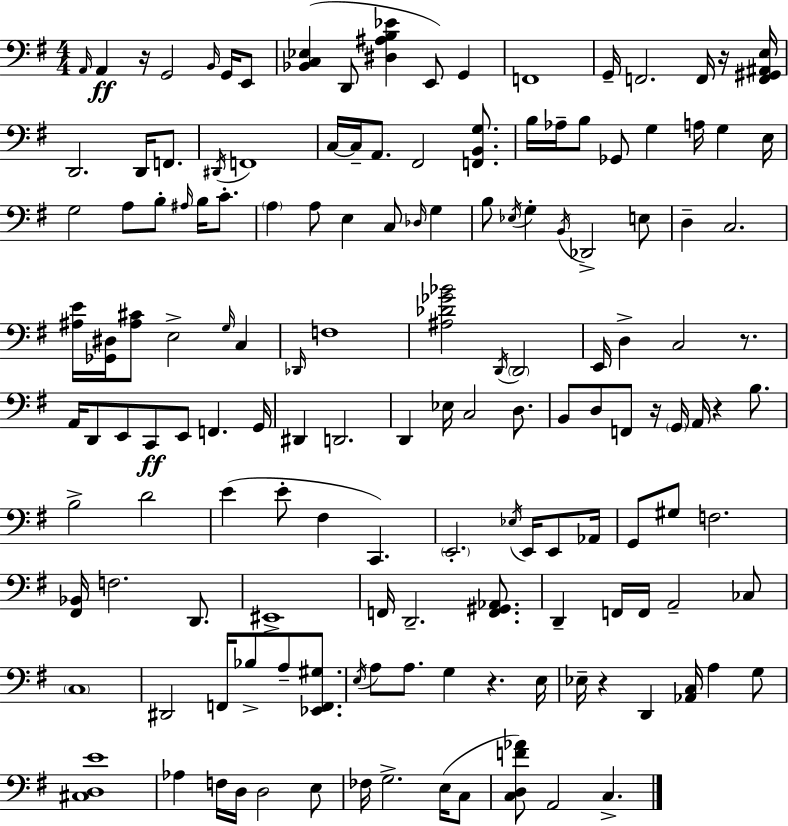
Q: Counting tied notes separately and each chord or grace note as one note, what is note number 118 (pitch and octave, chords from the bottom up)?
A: A3